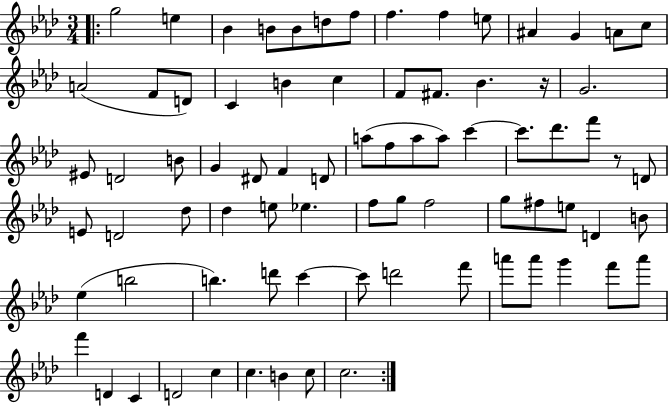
{
  \clef treble
  \numericTimeSignature
  \time 3/4
  \key aes \major
  \repeat volta 2 { \bar ".|:" g''2 e''4 | bes'4 b'8 b'8 d''8 f''8 | f''4. f''4 e''8 | ais'4 g'4 a'8 c''8 | \break a'2( f'8 d'8) | c'4 b'4 c''4 | f'8 fis'8. bes'4. r16 | g'2. | \break eis'8 d'2 b'8 | g'4 dis'8 f'4 d'8 | a''8( f''8 a''8 a''8) c'''4~ | c'''8. des'''8. f'''8 r8 d'8 | \break e'8 d'2 des''8 | des''4 e''8 ees''4. | f''8 g''8 f''2 | g''8 fis''8 e''8 d'4 b'8 | \break ees''4( b''2 | b''4.) d'''8 c'''4~ | c'''8 d'''2 f'''8 | a'''8 a'''8 g'''4 f'''8 a'''8 | \break f'''4 d'4 c'4 | d'2 c''4 | c''4. b'4 c''8 | c''2. | \break }
}